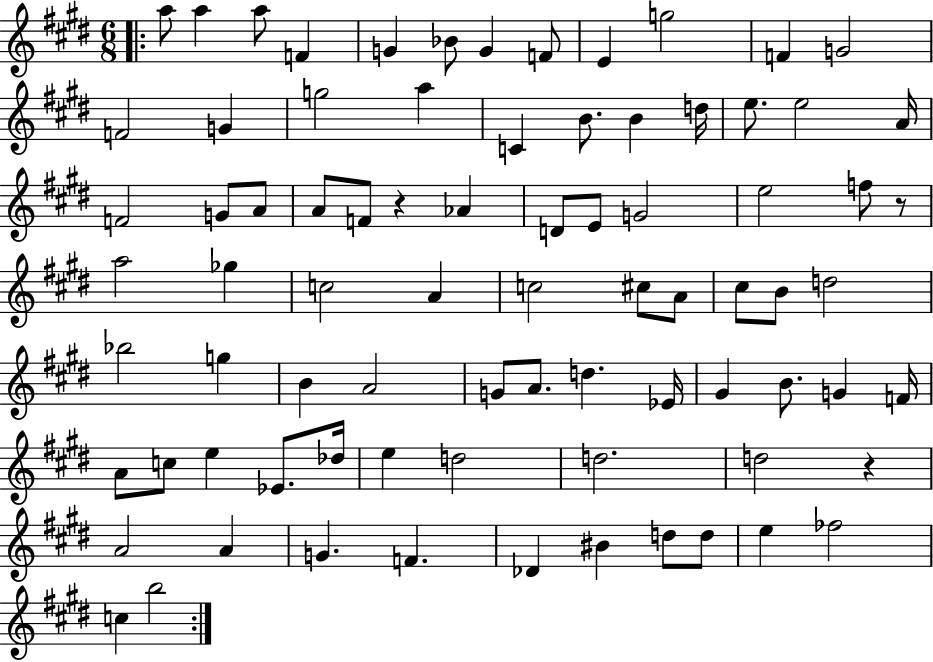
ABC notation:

X:1
T:
M:6/8
L:1/8
K:E
|: a a2 a =F2 | =G2 _B =G2 =F | E2 =g4 | =F2 =G4 |
=F4 =G2 | =g4 a2 | =C2 B3/2 B2 =d/2 | e3/2 e4 A/2 |
=F4 =G A | A =F z2 _A2 | =D E =G4 | e4 =f z |
a4 _g2 | =c4 A2 | =c4 ^c A | c B =d4 |
_b4 =g2 | B2 A4 | =G A3/2 =d3 _E/2 | G2 B3/2 =G2 =F/2 |
A =c e2 _E3/2 _d/2 | e2 =d4 | =d6 | =d4 z2 |
A4 A2 | =G3 =F3 | _D2 ^B2 =d =d | e2 _f4 |
=c2 b4 :|